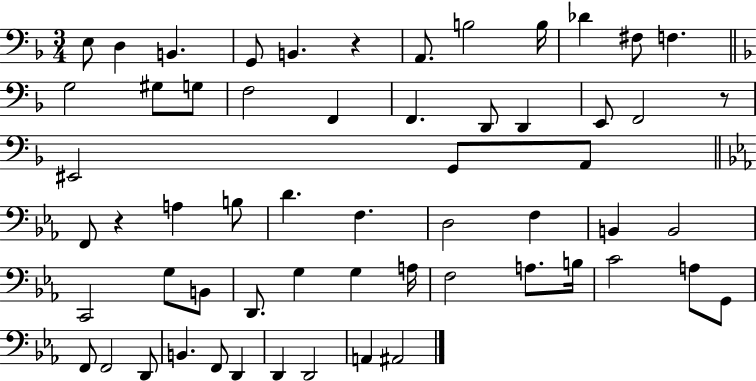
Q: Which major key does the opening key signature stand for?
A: F major